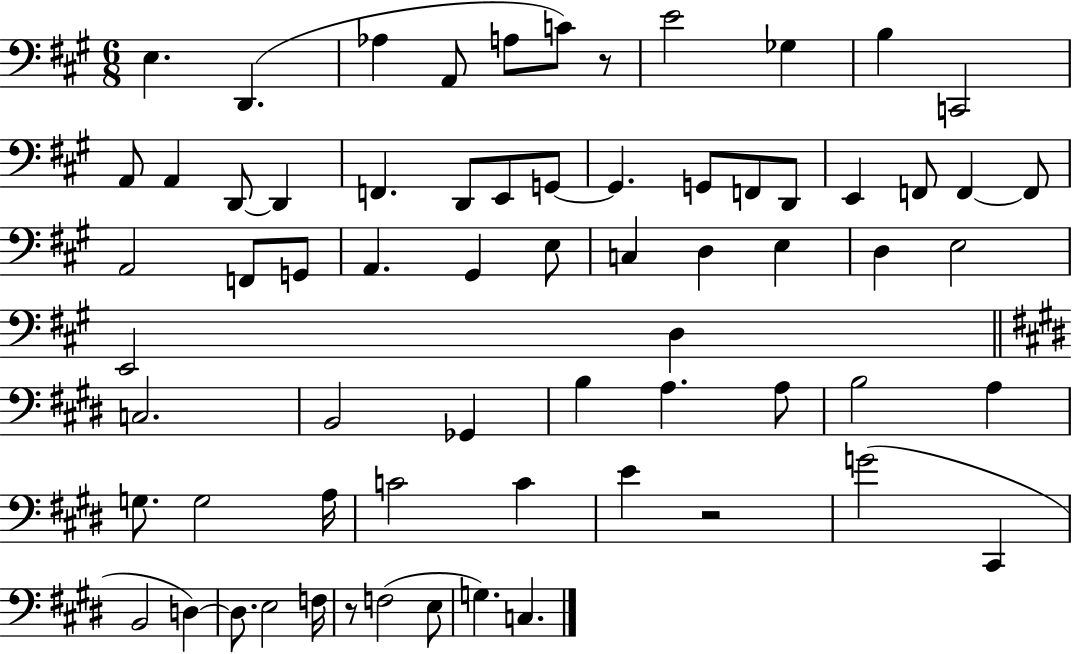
{
  \clef bass
  \numericTimeSignature
  \time 6/8
  \key a \major
  e4. d,4.( | aes4 a,8 a8 c'8) r8 | e'2 ges4 | b4 c,2 | \break a,8 a,4 d,8~ d,4 | f,4. d,8 e,8 g,8~ | g,4. g,8 f,8 d,8 | e,4 f,8 f,4~ f,8 | \break a,2 f,8 g,8 | a,4. gis,4 e8 | c4 d4 e4 | d4 e2 | \break e,2 d4 | \bar "||" \break \key e \major c2. | b,2 ges,4 | b4 a4. a8 | b2 a4 | \break g8. g2 a16 | c'2 c'4 | e'4 r2 | g'2( cis,4 | \break b,2 d4~) | d8. e2 f16 | r8 f2( e8 | g4.) c4. | \break \bar "|."
}